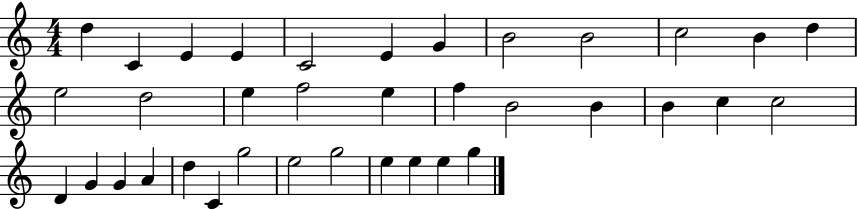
X:1
T:
M:4/4
L:1/8
K:C
d2 C2 E2 E2 | C4 E2 G2 | B4 B4 | c4 B2 d2 |
e4 d4 | e2 f4 e2 | f2 B4 B2 | B2 c2 c4 |
D2 G2 G2 A2 | d2 C2 g4 | e4 g4 | e2 e2 e2 g2 |]